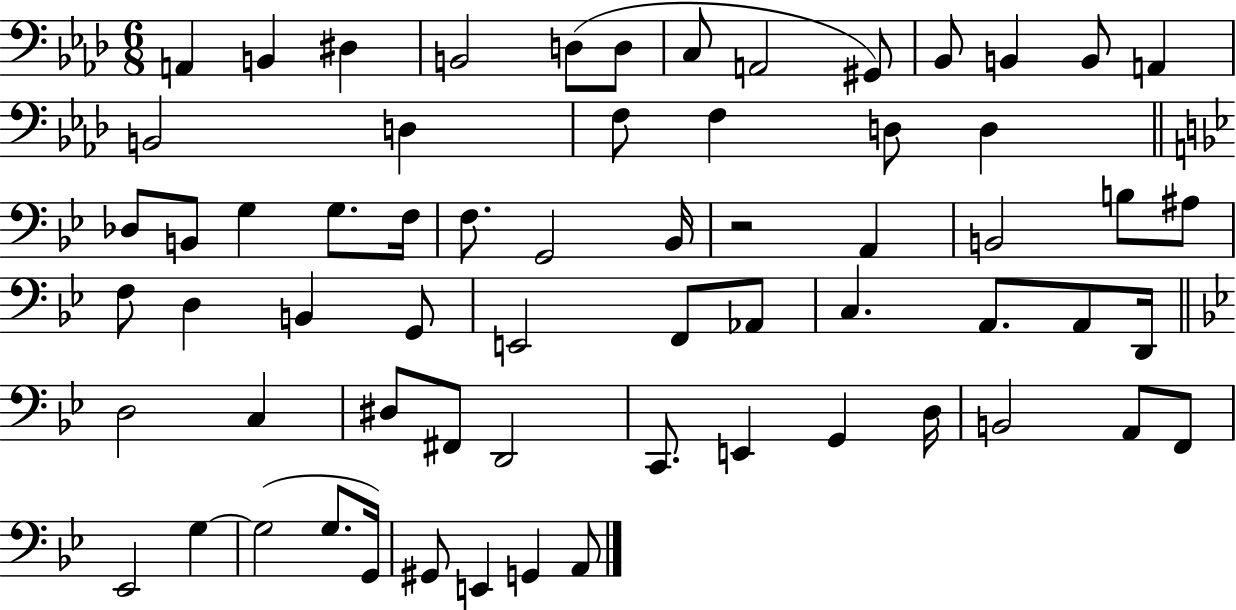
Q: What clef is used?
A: bass